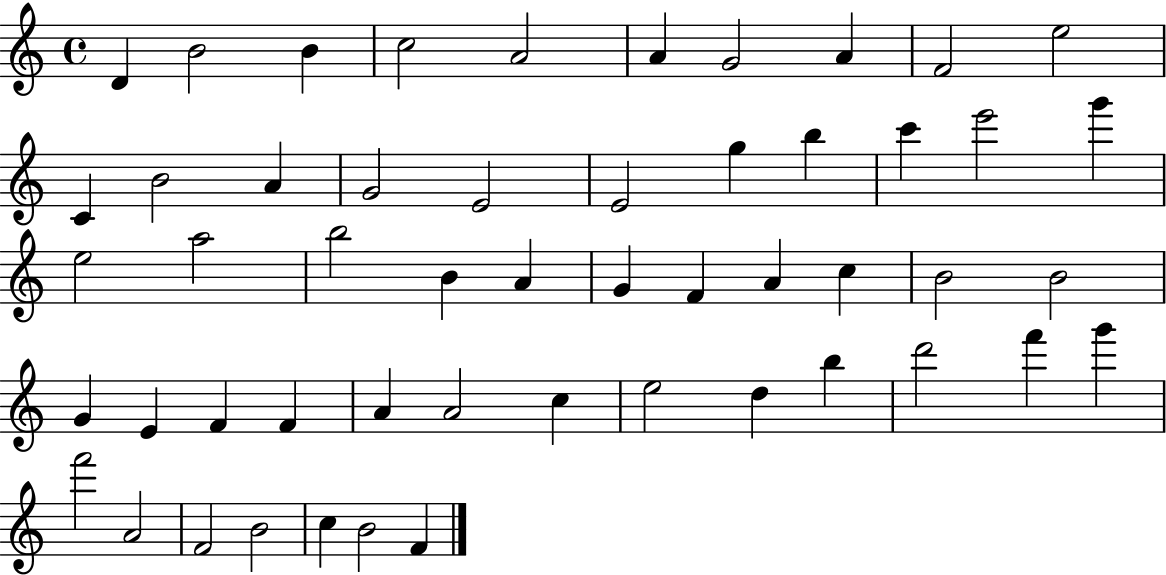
{
  \clef treble
  \time 4/4
  \defaultTimeSignature
  \key c \major
  d'4 b'2 b'4 | c''2 a'2 | a'4 g'2 a'4 | f'2 e''2 | \break c'4 b'2 a'4 | g'2 e'2 | e'2 g''4 b''4 | c'''4 e'''2 g'''4 | \break e''2 a''2 | b''2 b'4 a'4 | g'4 f'4 a'4 c''4 | b'2 b'2 | \break g'4 e'4 f'4 f'4 | a'4 a'2 c''4 | e''2 d''4 b''4 | d'''2 f'''4 g'''4 | \break f'''2 a'2 | f'2 b'2 | c''4 b'2 f'4 | \bar "|."
}